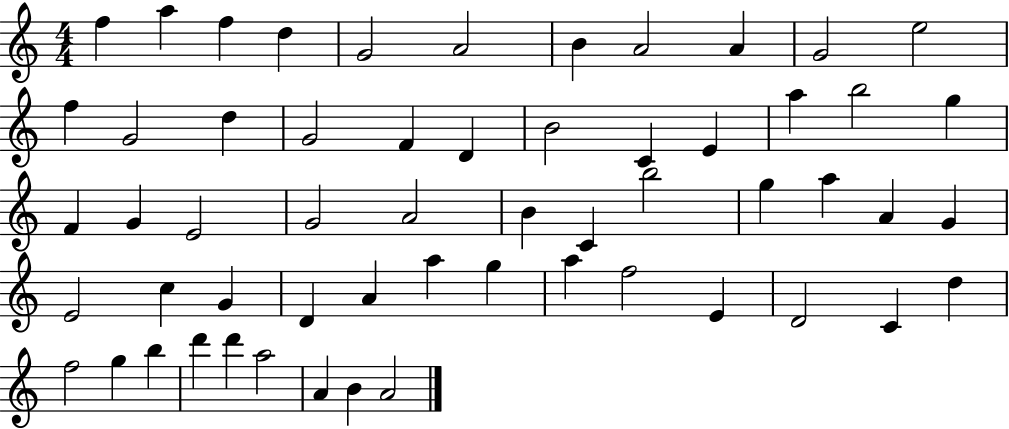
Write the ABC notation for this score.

X:1
T:
M:4/4
L:1/8
K:C
f2 a2 f2 d2 | G4 A4 | B2 A4 A2 | G4 e4 |
f2 G4 d2 | G4 F2 D2 | B4 C2 E2 | a2 b4 g2 |
F2 G2 E4 | G4 A4 | B2 C2 b4 | g2 a2 A2 G2 |
E4 c2 G2 | D2 A2 a2 g2 | a2 f4 E2 | D4 C2 d2 |
f4 g2 b2 | d'2 d'2 a4 | A2 B2 A4 |]